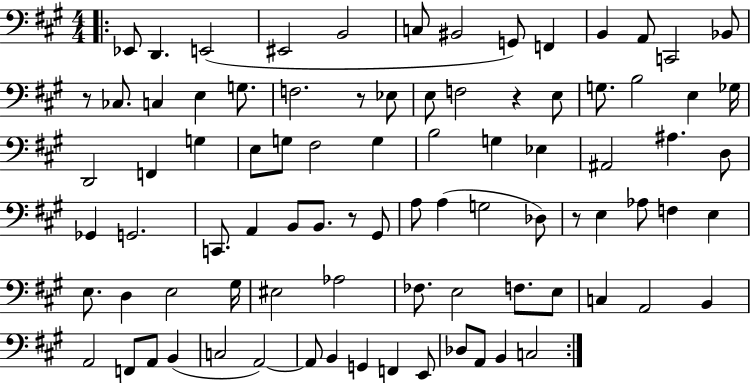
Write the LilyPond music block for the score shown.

{
  \clef bass
  \numericTimeSignature
  \time 4/4
  \key a \major
  \repeat volta 2 { \bar ".|:" ees,8 d,4. e,2( | eis,2 b,2 | c8 bis,2 g,8) f,4 | b,4 a,8 c,2 bes,8 | \break r8 ces8. c4 e4 g8. | f2. r8 ees8 | e8 f2 r4 e8 | g8. b2 e4 ges16 | \break d,2 f,4 g4 | e8 g8 fis2 g4 | b2 g4 ees4 | ais,2 ais4. d8 | \break ges,4 g,2. | c,8. a,4 b,8 b,8. r8 gis,8 | a8 a4( g2 des8) | r8 e4 aes8 f4 e4 | \break e8. d4 e2 gis16 | eis2 aes2 | fes8. e2 f8. e8 | c4 a,2 b,4 | \break a,2 f,8 a,8 b,4( | c2 a,2~) | a,8 b,4 g,4 f,4 e,8 | des8 a,8 b,4 c2 | \break }
}